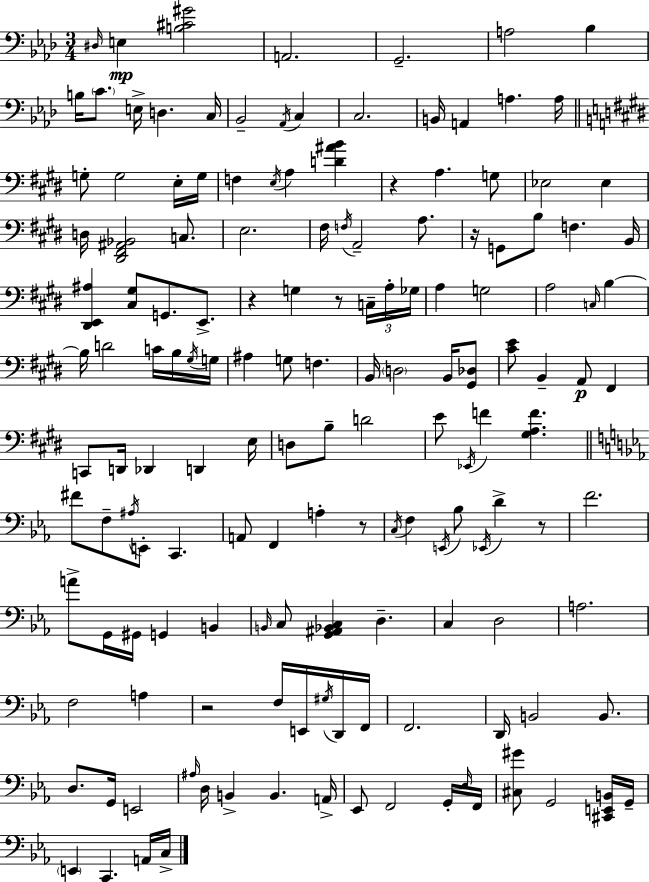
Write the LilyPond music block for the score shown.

{
  \clef bass
  \numericTimeSignature
  \time 3/4
  \key aes \major
  \grace { dis16 }\mp e4 <b cis' gis'>2 | a,2. | g,2.-- | a2 bes4 | \break b16 \parenthesize c'8. e16-> d4. c16 | bes,2-- \acciaccatura { aes,16 } c4 | c2. | b,16 a,4 a4. a16 | \break \bar "||" \break \key e \major g8-. g2 e16-. g16 | f4 \acciaccatura { e16 } a4 <d' ais' b'>4 | r4 a4. g8 | ees2 ees4 | \break d16 <dis, fis, ais, bes,>2 c8. | e2. | fis16 \acciaccatura { f16 } a,2-- a8. | r16 g,8 b8 f4. b,16 | \break <dis, e, ais>4 <cis gis>8 g,8. e,8.-> | r4 g4 r8 \tuplet 3/2 { c16-- a16-. ges16 } | a4 g2 | a2 \grace { c16 } b4~ | \break b16 d'2 c'16 b16 \acciaccatura { gis16 } g16 | ais4 g8 f4. | b,16 \parenthesize d2 b,16 <gis, des>8 | <cis' e'>8 b,4-- a,8\p fis,4 | \break c,8 d,16 des,4 d,4 e16 | d8 b8-- d'2 | e'8 \acciaccatura { ees,16 } f'4 <gis a f'>4. | \bar "||" \break \key ees \major fis'8 f8-- \acciaccatura { ais16 } e,8-. c,4. | a,8 f,4 a4-. r8 | \acciaccatura { c16 } f4 \acciaccatura { e,16 } bes8 \acciaccatura { ees,16 } d'4-> r8 | f'2. | \break a'8-> g,16 gis,16 g,4 b,4 | \grace { b,16 } c8 <g, ais, bes, c>4 d4.-- | c4 d2 | a2. | \break f2 a4 | r2 f16 e,16 \acciaccatura { gis16 } d,16 f,16 | f,2. | d,16 b,2 b,8. | \break d8. g,16 e,2 | \grace { ais16 } d16 b,4-> b,4. a,16-> | ees,8 f,2 g,16-. \grace { ees16 } f,16 | <cis gis'>8 g,2 <cis, e, b,>16 g,16-- | \break \parenthesize e,4 c,4. a,16 c16-> | \bar "|."
}